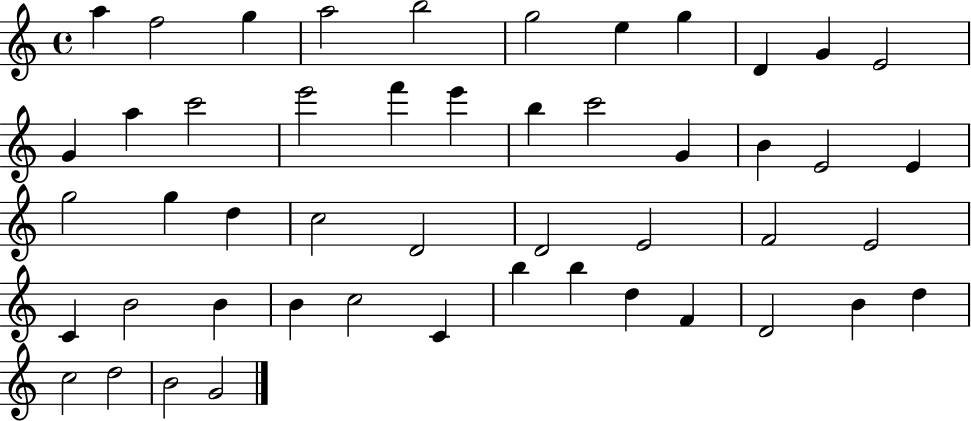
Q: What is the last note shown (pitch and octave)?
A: G4